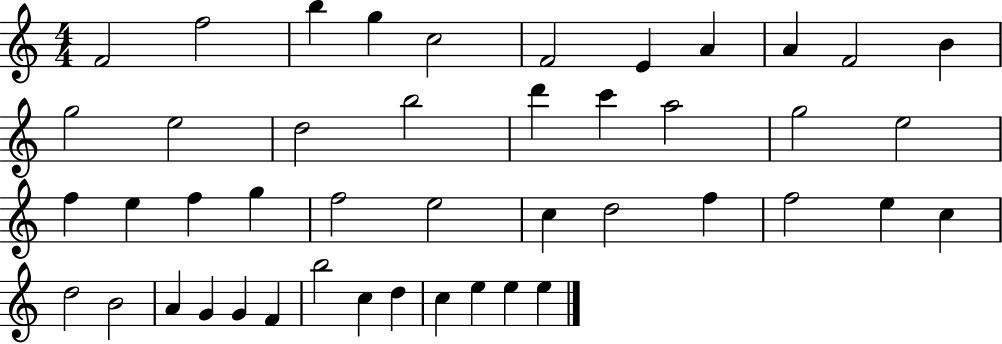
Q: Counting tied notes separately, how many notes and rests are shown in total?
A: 45